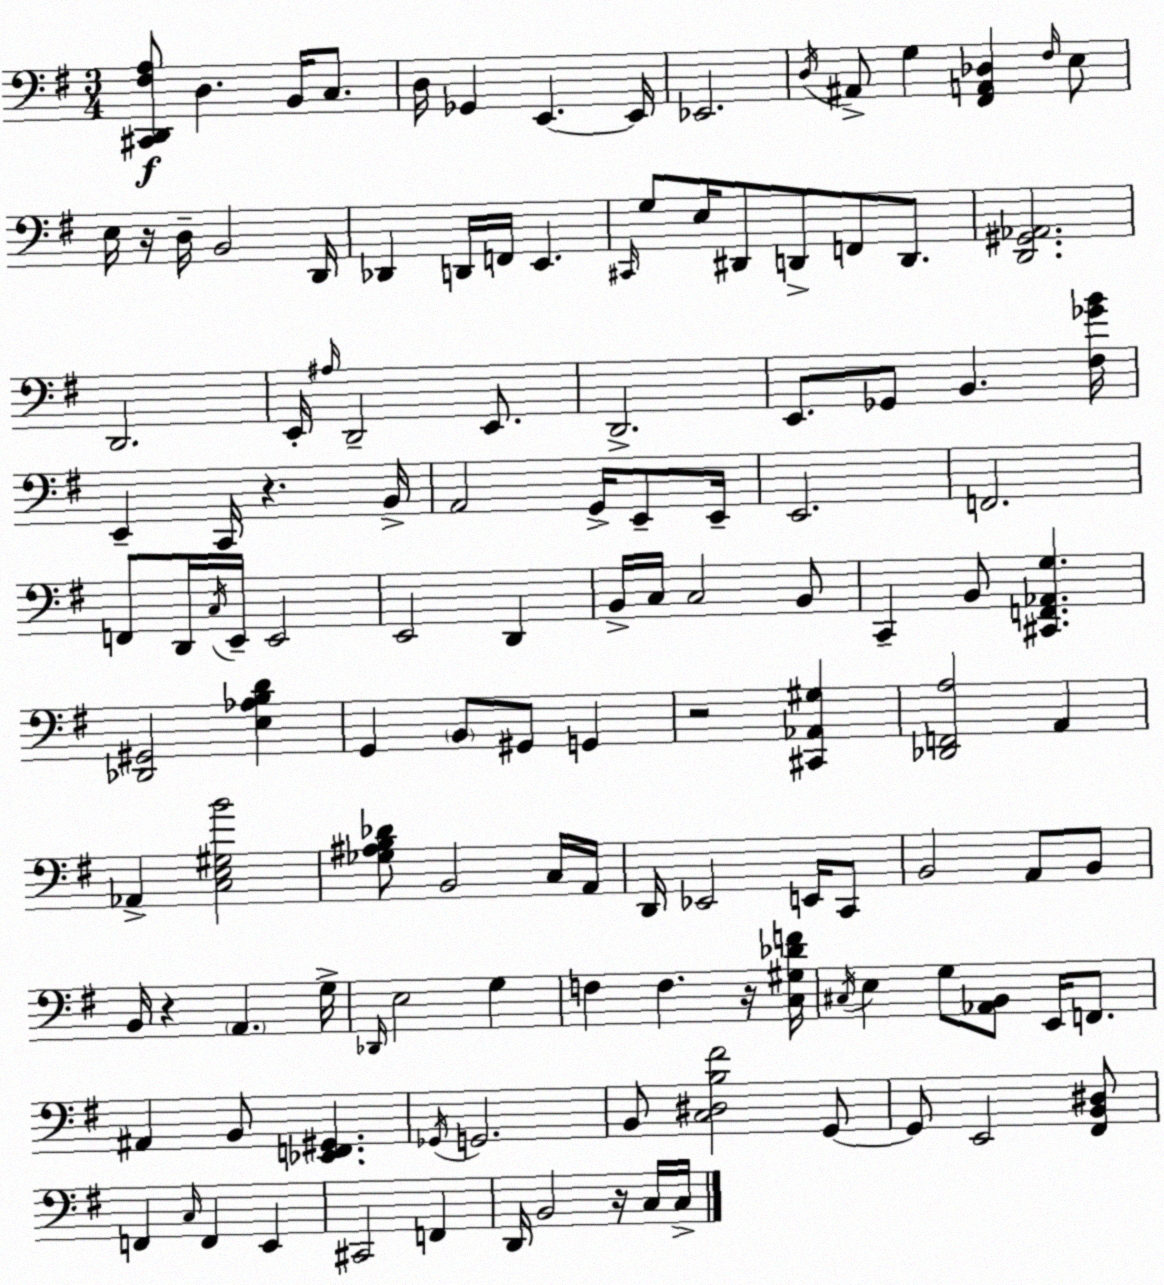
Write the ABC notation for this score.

X:1
T:
M:3/4
L:1/8
K:G clef=bass
!f![^C,,D,,F,A,] D,3 B,,/2 =C,3/2 | D,/2 _G,,2 E,,3- E,,/2 | _E,,6 | {/D,/2} !accent!^A,, G,2 [F,,=A,,_D,]2 {F,/2} E, |
E,/2 z/2 !tenuto!D,/2 B,,4 D,,/2 | _D,,2 =D,,/2 =F,,/2 E,,3 | {^C,,/2} G, E,/2 ^D,, !accent!=D,, =F,, =D,,3/2 | [D,,^G,,_A,,]6 |
D,,6 | .E,,/2 {^A,/2} !tenuto!D,,4 E,,3/2 | !accent!D,,6 | E,,3/2 _G,, B,,3 [F,_GB]/2 |
!tenuto!E,,2 C,,/2 z3 !accent!B,,/2 | A,,4 !accent!G,,/2 !tenuto!E,, !tenuto!E,,/2 | E,,6 | =F,,6 |
=F,, D,,/2 {/C,/2} !tenuto!E,,/2 E,,4 | E,,4 D,,2 | !accent!B,,/2 C,/2 C,4 B,, | !tenuto!C,,2 B,, [^C,,=F,,_A,,G,]3 |
[_D,,^G,,]4 [E,_A,B,=D]2 | G,,2 B,, ^G,, =G,,2 | z4 [^C,,_A,,^G,]2 | [_D,,=F,,A,]4 A,,2 |
!accent!_A,,2 [C,E,^G,B]4 | [_G,^A,B,_D] B,,4 C,/2 =A,,/2 | D,,/2 _E,,4 =E,,/2 C,, | B,,4 A,, B,, |
B,,/2 z2 A,,3 !accent!G,/2 | {_D,,/2} E,4 G,2 | =F,2 =F,3 z/2 [C,^G,_D=F]/2 | {/^C,/2} E,2 G, [_A,,B,,] E,,/2 =F,,3/2 |
^A,,2 B,, [_E,,=F,,^G,,]3 | {/_G,,/2} =G,,6 | B,, [C,^D,B,F]4 G,,- | G,, E,,4 [F,,B,,^D,] |
=F,,2 {C,/2} =F,,2 E,,2 | ^C,,4 =F,,2 | D,,/2 B,,4 z/2 C,/2 !accent!C,/2 |]